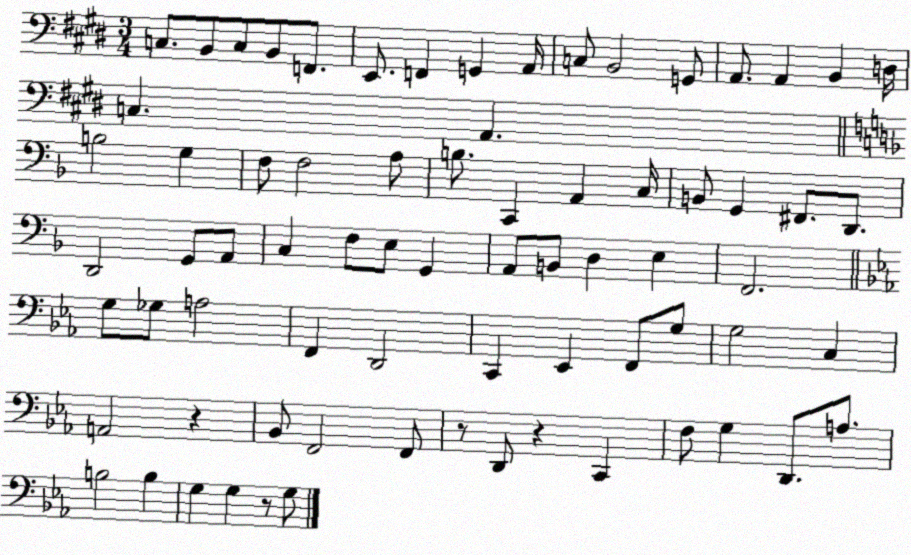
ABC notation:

X:1
T:
M:3/4
L:1/8
K:E clef=bass
=C,3/2 B,, =C, B,, =F,,3/2 | E,,3/2 =F,,2 =G,,2 A,,/2 | =C, B,,4 =G,, | A,,3/2 A,,2 B,,2 =D,/2 |
=C,3 A,,3 ||
K:F clef=bass
=B,4 G,2 | F, F,4 A, | =B,3/2 C,,2 A,,2 C,/2 | =B,, G,,2 ^F,,3/2 D,,3/2 |
D,,4 G,, A,, | C,2 F, E, G,,2 | A,, =B,, D,2 E,2 | F,,6 ||
K:Eb clef=bass
G, _G, =A,4 | F,,2 D,,4 | C,,2 E,,2 F,, G, | G,4 C,2 |
=A,,4 z2 | B,, F,,4 F,, | z D,, z2 C,,2 | F, G,2 D,,3/2 =A,3/2 |
=B,4 =B,2 | G,2 G,2 z G, |]